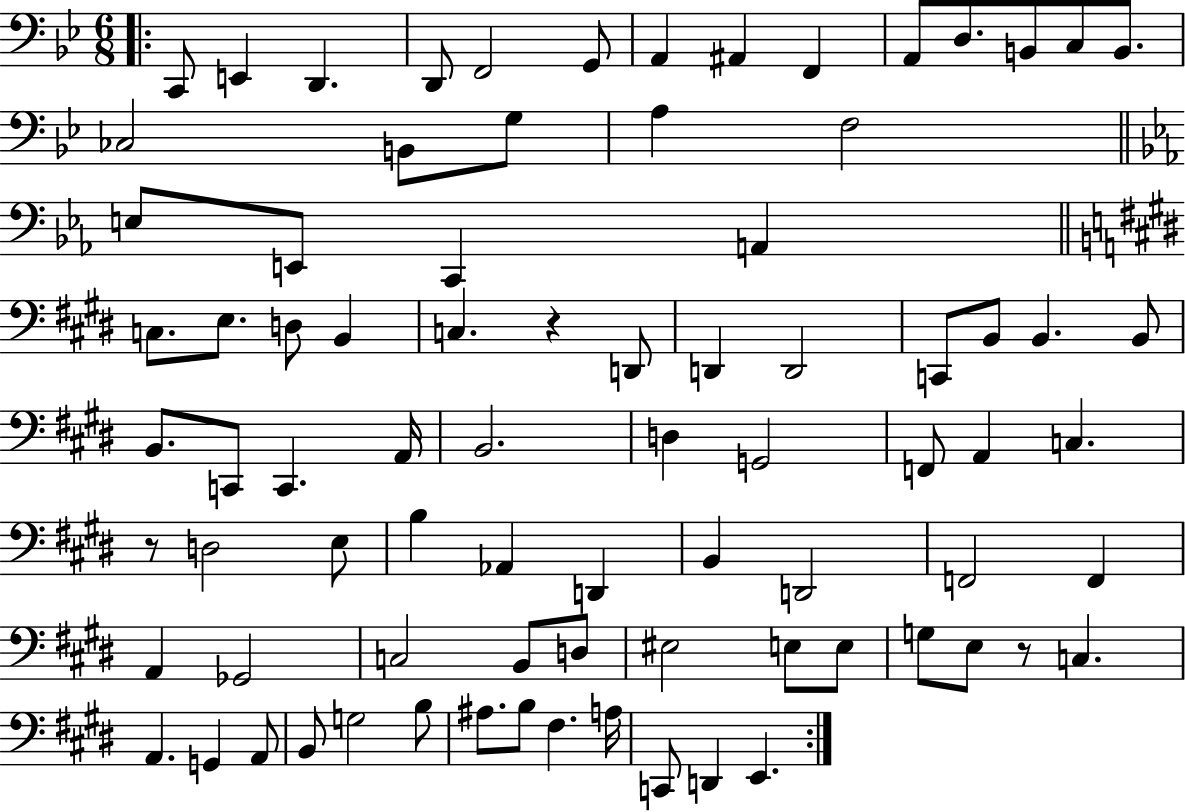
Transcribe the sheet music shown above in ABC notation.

X:1
T:
M:6/8
L:1/8
K:Bb clef=bass
|: C,, =E,,2 D,,3 | D,, F,,4 G,, | A,,2 ^A,,2 F,,2 | A,, D,3/2 =B,, C, =B,,3/2 |
_C,4 =B,, G, | A,2 F,4 ||
K:Eb clef=bass
=E, =E,, C,,2 =A,,2 ||
K:E clef=bass
=C,3/2 E,3/2 =D, B,,2 | =C,3 z2 =D,, | =D,,2 =D,,4 | =C,, B,, B,,3 B,, |
B,,3/2 =C,, =C,,3 A,,/2 | B,,6 | =D,2 =G,,4 | =F,, A,,2 =C,3 |
z =D,4 E, | B,2 _A,,2 =D,,2 | B,,2 =D,,4 | =F,,4 =F,,2 |
A,,2 _G,,4 | =C,4 B,, =D, | ^E,4 =E, =E, | =G, E, z =C,3 |
A,,3 =G,,2 A,, | B,, =G,4 B, | ^A,3/2 B, F,3 =A,/2 | =C,, =D,,2 E,,3 :|